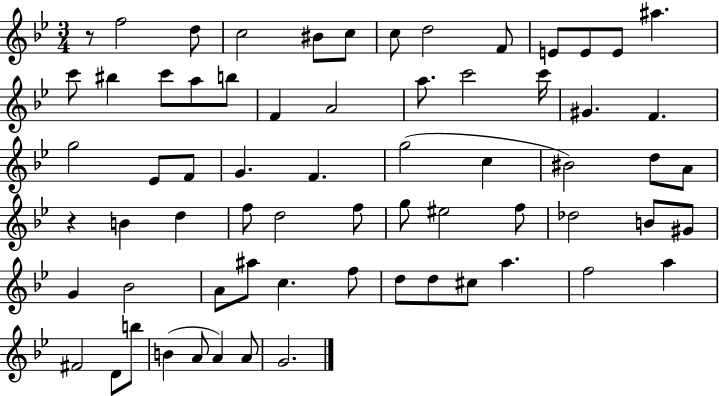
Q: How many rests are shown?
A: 2